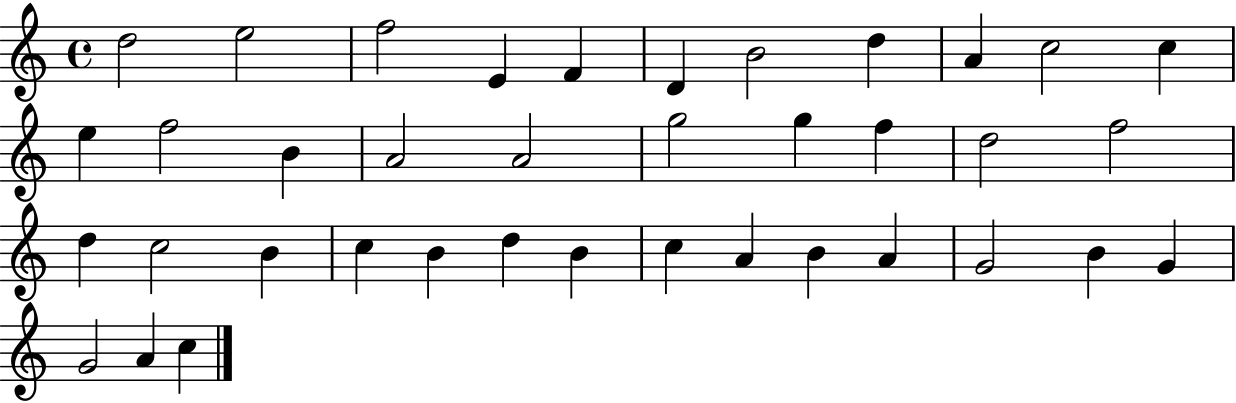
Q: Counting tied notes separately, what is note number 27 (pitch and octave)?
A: D5